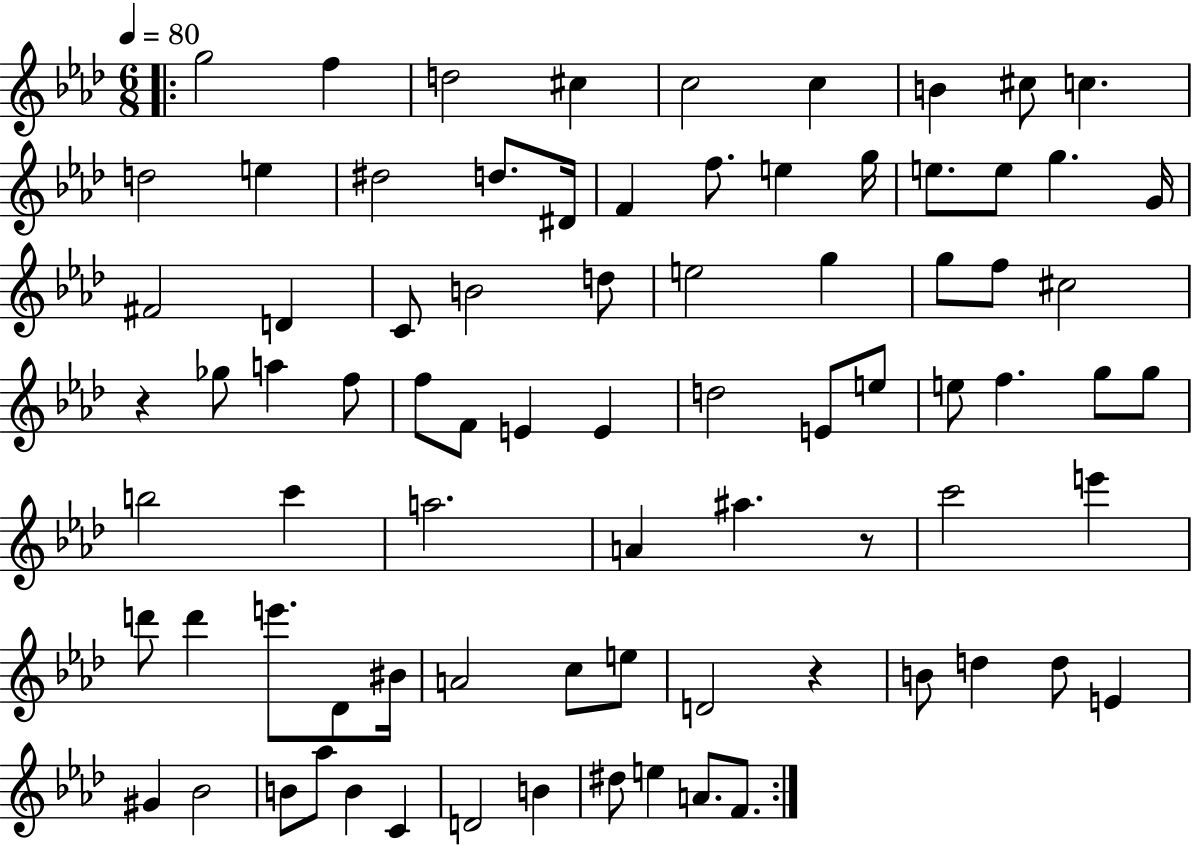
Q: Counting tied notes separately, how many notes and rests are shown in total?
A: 81